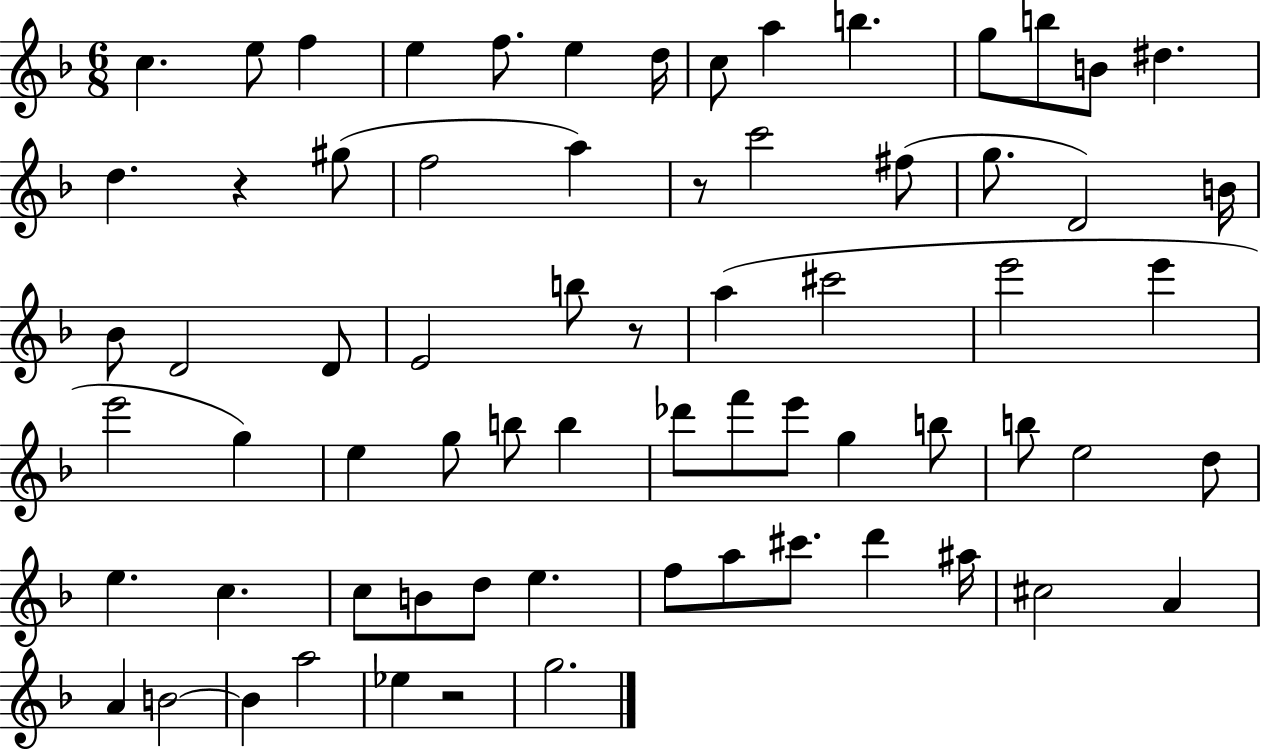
X:1
T:
M:6/8
L:1/8
K:F
c3 e f2 | e2 f3/2 e2 d/2 | c a2 =b3 | g =b =B ^d3 |
d3 z2 (^g | f4 a2) | z c'4 (^f | g3/2 D4) =B/2 |
B D4 D | E4 =b z | (a2 ^c'4 | e'4 e'2 |
e'4 g2) | e2 g =b =b2 | _d' f' e' g2 =b | =b e4 d |
e3 c3 | c =B d e3 | f a ^c'3/2 d'2 ^a/2 | ^c4 A2 |
A2 =B4- | =B2 a4 | _e2 z4 | g6 |]